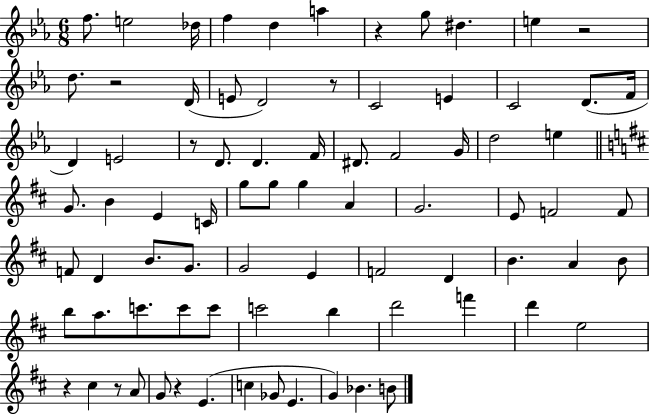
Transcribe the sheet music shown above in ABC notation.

X:1
T:
M:6/8
L:1/8
K:Eb
f3/2 =e4 _d/2 | f2 d2 =a2 | z2 g ^d3 | =e2 z4 |
d3/2 z4 (D/2 | =E D4) z | C4 =E2 | C4 (D3/2 F/2 |
D2) =E4 | z D3/2 D3 F/2 | ^D3/2 F4 G/2 | d4 =e2 ||
K:D
G3/2 B2 E2 =C/2 | g g g2 A2 | G6 | E =F4 =F |
=F D2 B3/2 G3/2 | G4 E2 | =F4 D2 | B3 A2 B |
b a3/2 =c'3/2 =c' =c' | =c'4 b2 | d'4 =f'2 | d'2 e4 |
z2 c2 z A | G z2 (E3 | =c2 _G E3 | G2) _B3 =B |]